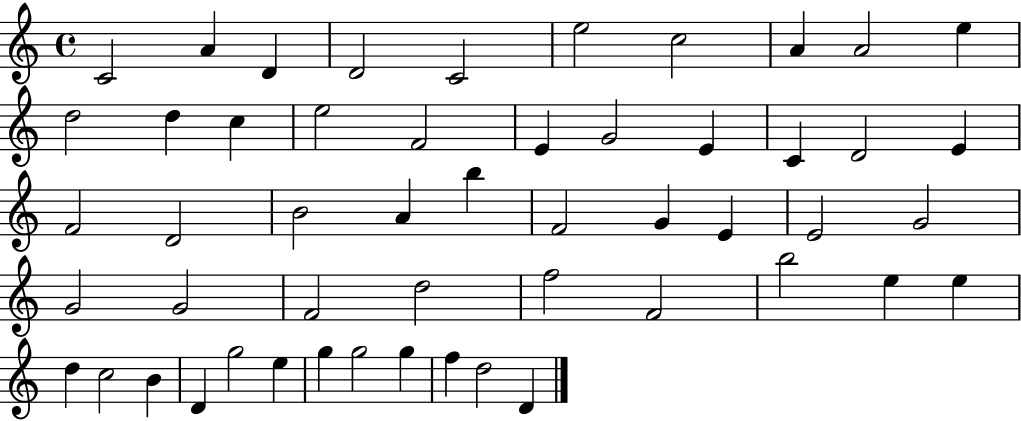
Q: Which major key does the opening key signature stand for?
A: C major